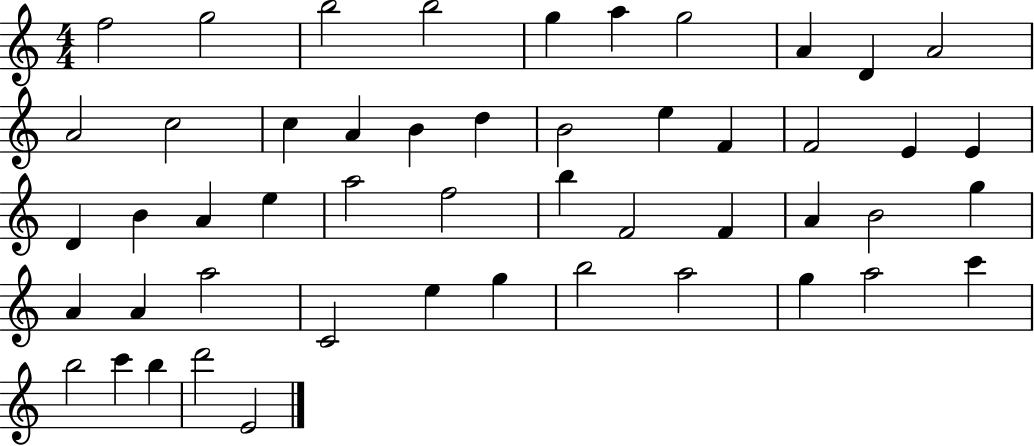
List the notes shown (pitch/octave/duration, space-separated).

F5/h G5/h B5/h B5/h G5/q A5/q G5/h A4/q D4/q A4/h A4/h C5/h C5/q A4/q B4/q D5/q B4/h E5/q F4/q F4/h E4/q E4/q D4/q B4/q A4/q E5/q A5/h F5/h B5/q F4/h F4/q A4/q B4/h G5/q A4/q A4/q A5/h C4/h E5/q G5/q B5/h A5/h G5/q A5/h C6/q B5/h C6/q B5/q D6/h E4/h